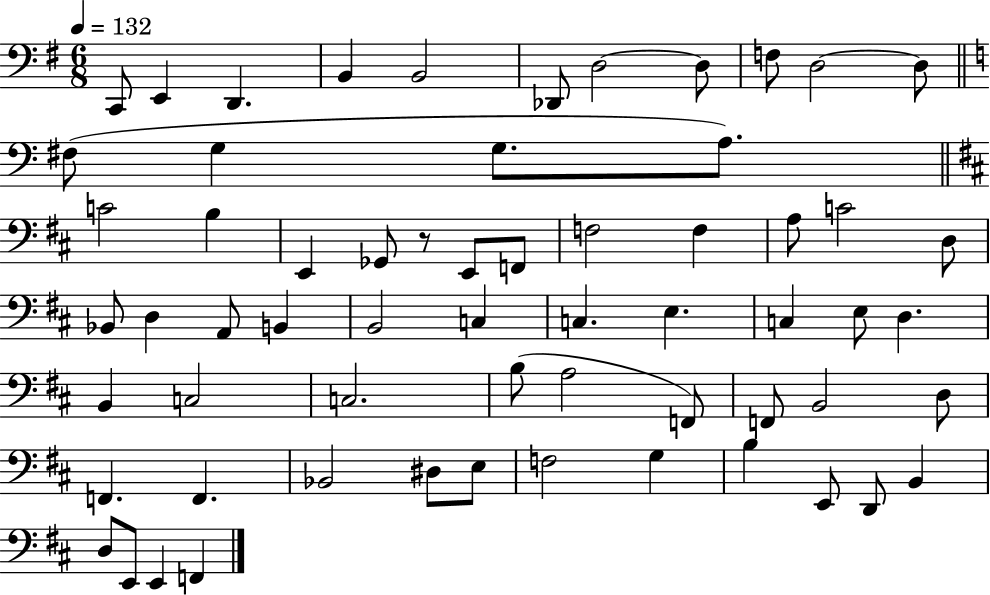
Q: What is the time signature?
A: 6/8